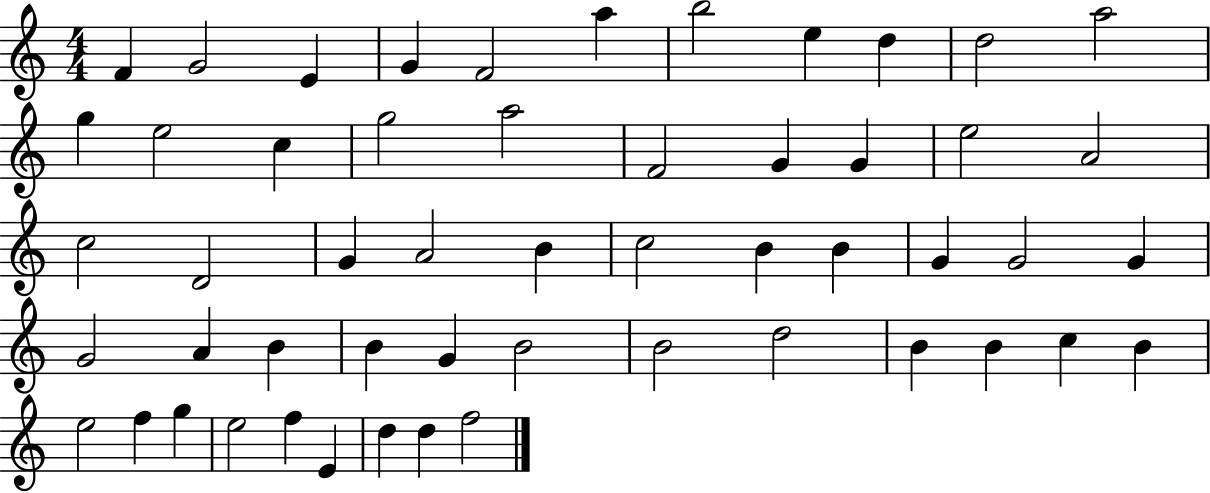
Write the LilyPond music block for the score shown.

{
  \clef treble
  \numericTimeSignature
  \time 4/4
  \key c \major
  f'4 g'2 e'4 | g'4 f'2 a''4 | b''2 e''4 d''4 | d''2 a''2 | \break g''4 e''2 c''4 | g''2 a''2 | f'2 g'4 g'4 | e''2 a'2 | \break c''2 d'2 | g'4 a'2 b'4 | c''2 b'4 b'4 | g'4 g'2 g'4 | \break g'2 a'4 b'4 | b'4 g'4 b'2 | b'2 d''2 | b'4 b'4 c''4 b'4 | \break e''2 f''4 g''4 | e''2 f''4 e'4 | d''4 d''4 f''2 | \bar "|."
}